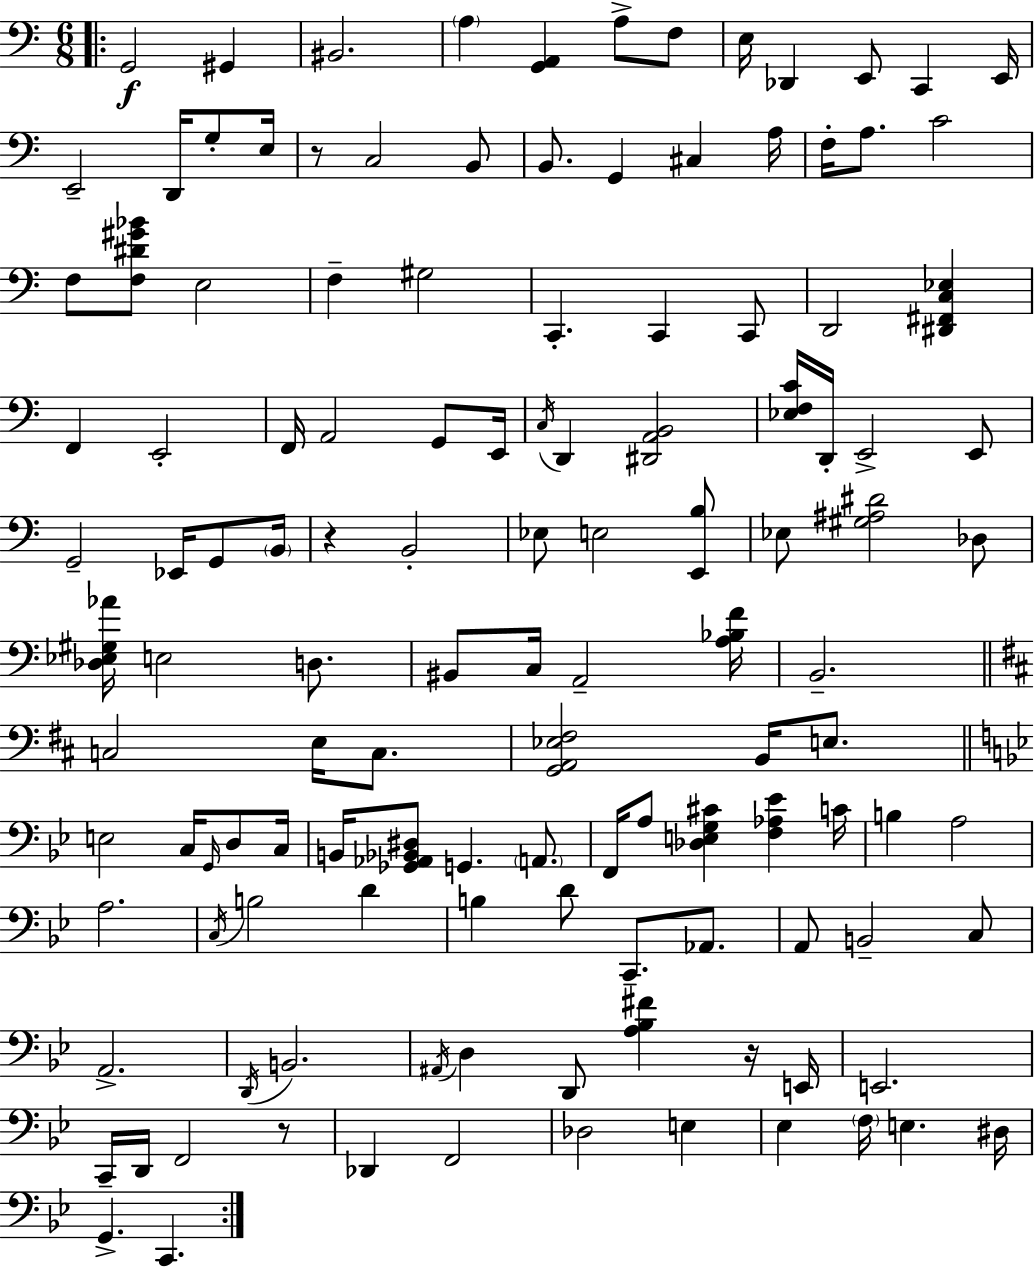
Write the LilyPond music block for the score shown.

{
  \clef bass
  \numericTimeSignature
  \time 6/8
  \key a \minor
  \repeat volta 2 { \bar ".|:" g,2\f gis,4 | bis,2. | \parenthesize a4 <g, a,>4 a8-> f8 | e16 des,4 e,8 c,4 e,16 | \break e,2-- d,16 g8-. e16 | r8 c2 b,8 | b,8. g,4 cis4 a16 | f16-. a8. c'2 | \break f8 <f dis' gis' bes'>8 e2 | f4-- gis2 | c,4.-. c,4 c,8 | d,2 <dis, fis, c ees>4 | \break f,4 e,2-. | f,16 a,2 g,8 e,16 | \acciaccatura { c16 } d,4 <dis, a, b,>2 | <ees f c'>16 d,16-. e,2-> e,8 | \break g,2-- ees,16 g,8 \parenthesize b,16 | r4 b,2-. | ees8 e2 <e, b>8 | ees8 <gis ais dis'>2 des8 | \break <des ees gis aes'>16 e2 d8. | bis,8 c16 a,2-- <a bes f'>16 | b,2.-- | \bar "||" \break \key d \major c2 e16 c8. | <g, a, ees fis>2 b,16 e8. | \bar "||" \break \key g \minor e2 c16 \grace { g,16 } d8 c16 | b,16 <ges, aes, bes, dis>8 g,4. \parenthesize a,8. | f,16 a8 <des e g cis'>4 <f aes ees'>4 c'16 | b4 a2 | \break a2. | \acciaccatura { c16 } b2 d'4 | b4 d'8 c,8.-- aes,8. | a,8 b,2-- c8 | \break a,2.-> | \acciaccatura { d,16 } b,2. | \acciaccatura { ais,16 } d4 d,8 <a bes fis'>4 r16 e,16 | e,2. | \break c,16-- d,16 f,2 r8 | des,4 f,2 | des2 e4 | ees4 \parenthesize f16 e4. dis16 | \break g,4.-> c,4. | }
}